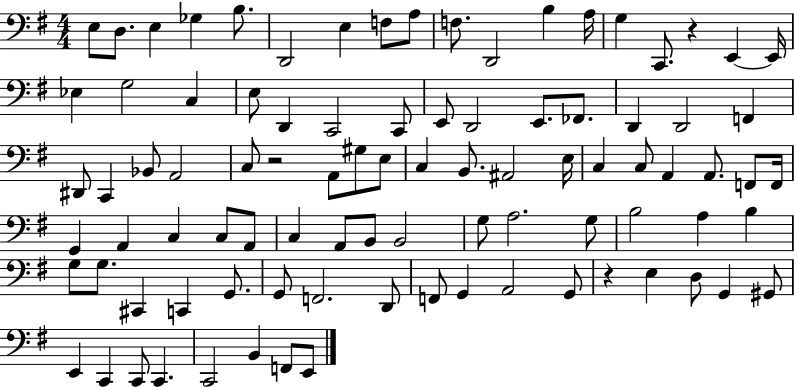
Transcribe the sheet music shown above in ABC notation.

X:1
T:
M:4/4
L:1/8
K:G clef=bass
E, D,3/2 E,2 _G,2 B,3/2 | D,,4 E,2 =F, A, | =F,3/2 D,,4 B,2 A,/2 | G,2 C,,3/2 z2 E,,2- E,,/2 |
_E,2 G,4 C,2 | E, D,,2 C,,4 C,, | E,, D,,4 E,,3/2 _F,,3/2 | D,,2 D,,4 =F,,2 |
^D,, C,,2 _B,, A,,4 | C, z4 A,, ^G, E, | C,2 B,,3/2 ^A,,4 E,/2 | C,2 C, A,,2 A,,3/2 =F,, =F,,/2 |
G,,2 A,,2 C,2 C, A,, | C,2 A,, B,, B,,4 | G, A,6 G, | B,4 A,2 B,2 |
G, G,3/2 ^C,,2 =C,,2 G,,3/2 | G,, =F,,6 D,, | =F,, G,,2 A,,4 G,, | z2 E,2 D, G,,2 ^G,, |
E,,2 C,,2 C,, C,,3 | C,,4 B,,2 =F,, E,, |]